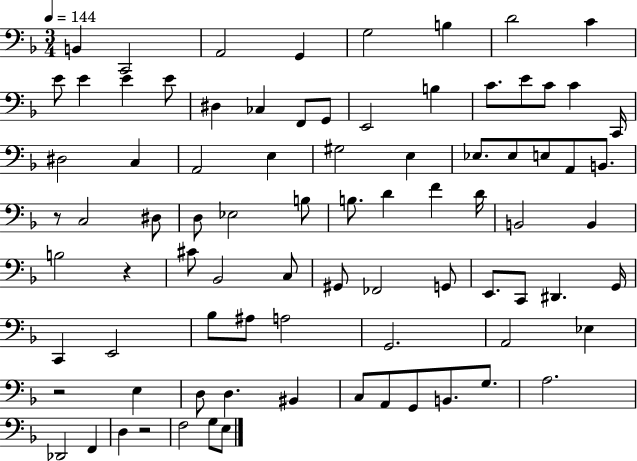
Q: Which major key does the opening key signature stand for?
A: F major